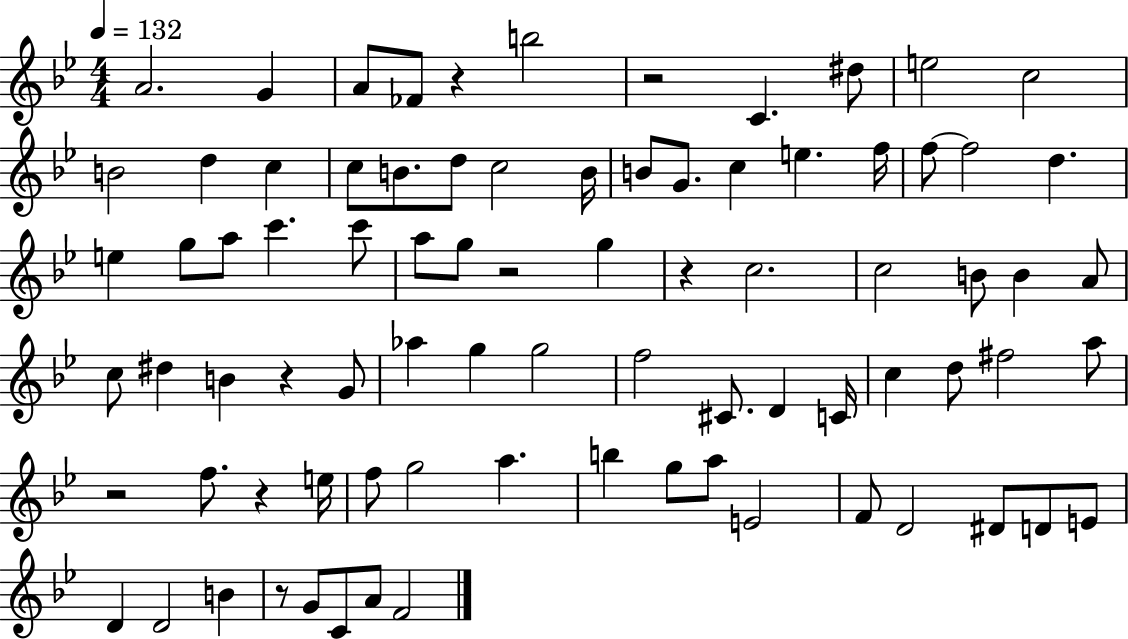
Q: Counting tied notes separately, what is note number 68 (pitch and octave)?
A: D4